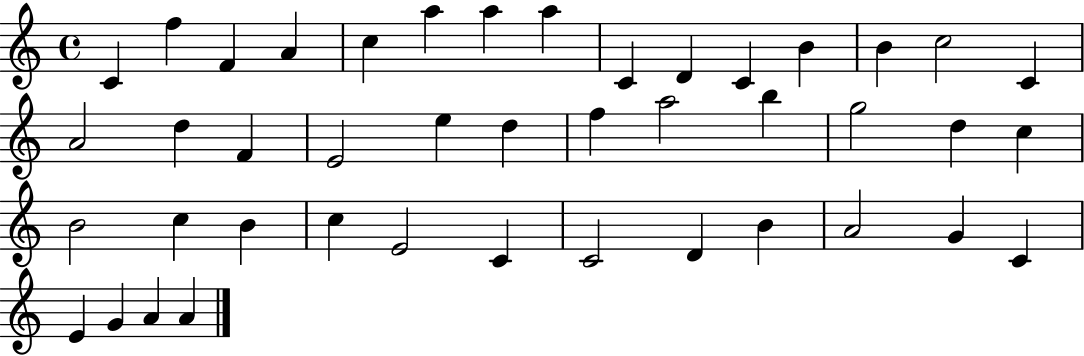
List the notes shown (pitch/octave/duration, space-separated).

C4/q F5/q F4/q A4/q C5/q A5/q A5/q A5/q C4/q D4/q C4/q B4/q B4/q C5/h C4/q A4/h D5/q F4/q E4/h E5/q D5/q F5/q A5/h B5/q G5/h D5/q C5/q B4/h C5/q B4/q C5/q E4/h C4/q C4/h D4/q B4/q A4/h G4/q C4/q E4/q G4/q A4/q A4/q